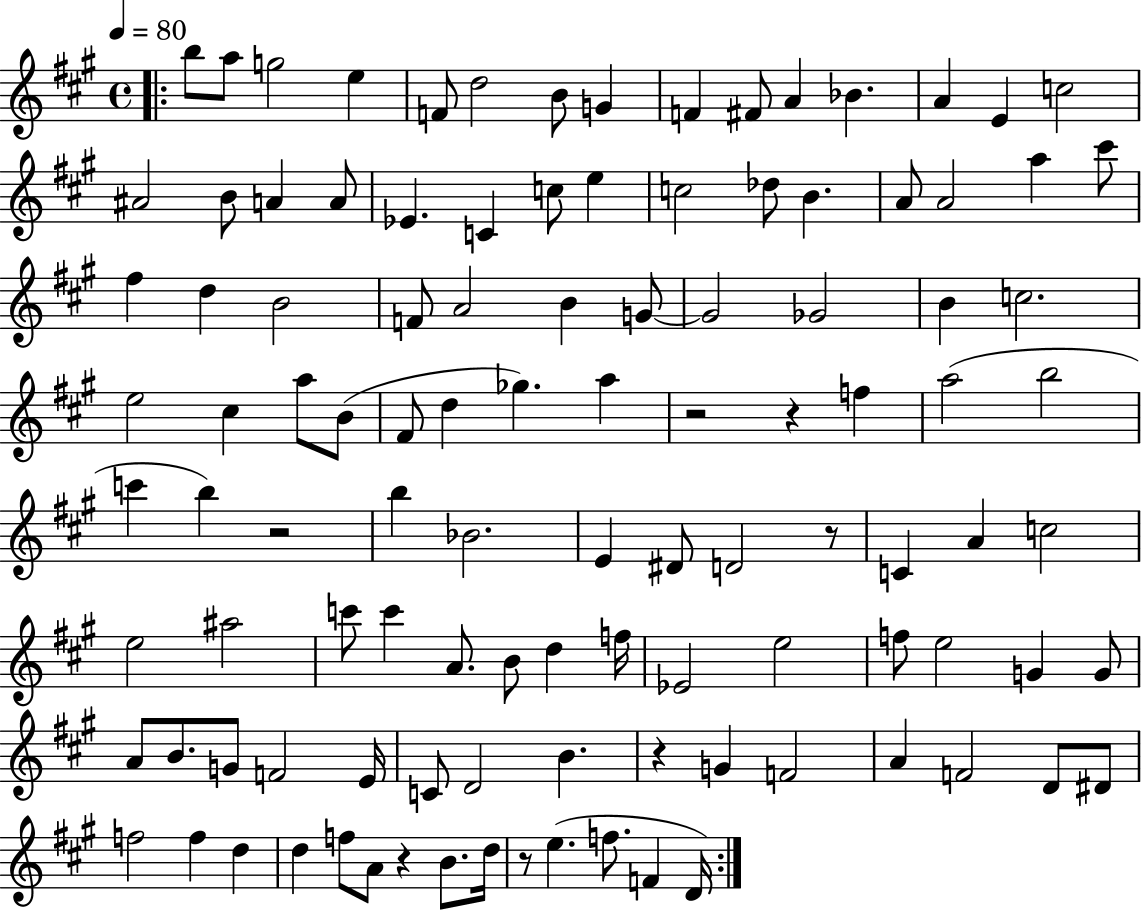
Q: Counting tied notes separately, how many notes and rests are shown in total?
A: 109